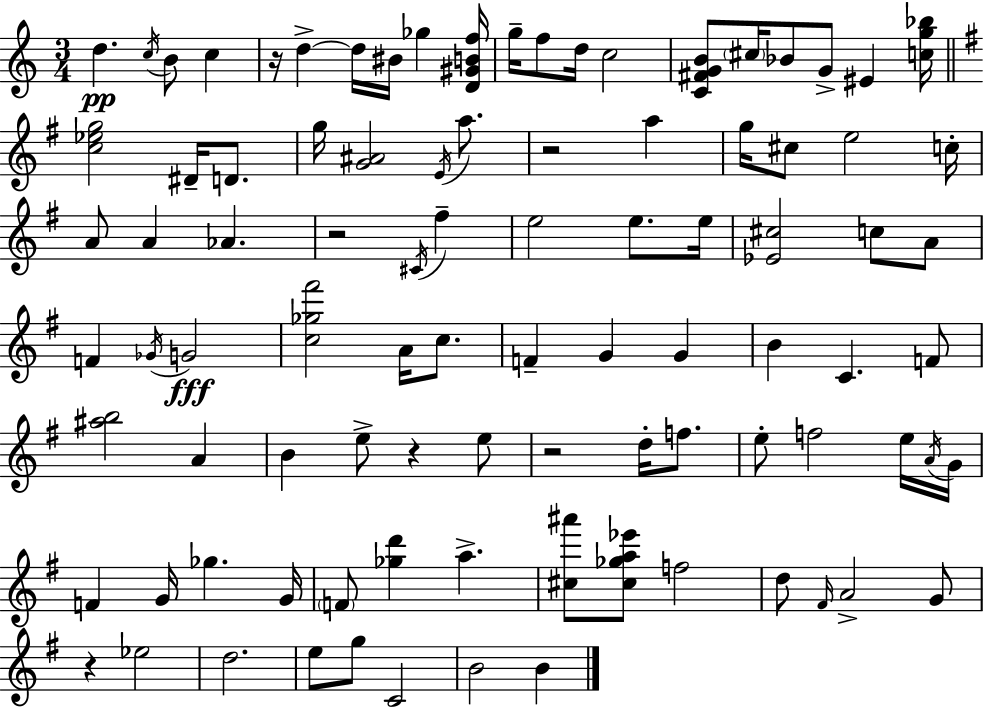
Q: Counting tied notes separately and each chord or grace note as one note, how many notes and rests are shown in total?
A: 93